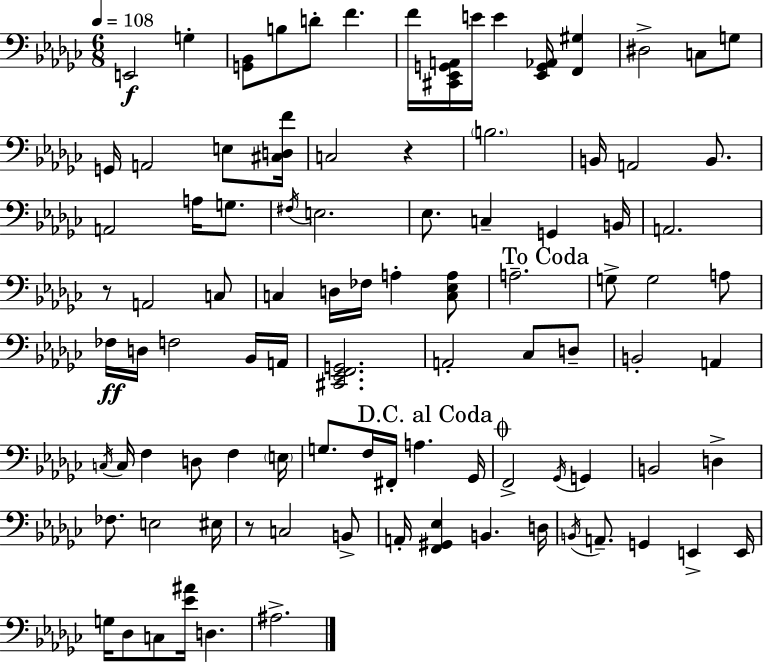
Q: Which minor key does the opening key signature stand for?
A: Eb minor